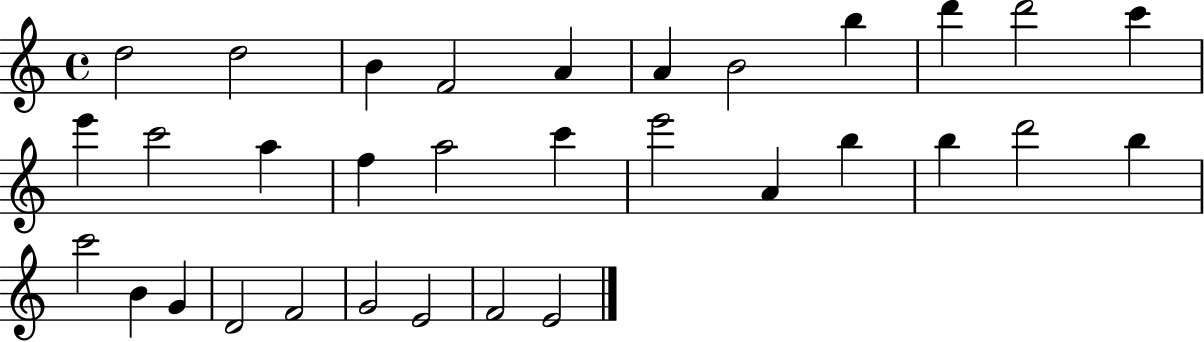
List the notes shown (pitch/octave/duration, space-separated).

D5/h D5/h B4/q F4/h A4/q A4/q B4/h B5/q D6/q D6/h C6/q E6/q C6/h A5/q F5/q A5/h C6/q E6/h A4/q B5/q B5/q D6/h B5/q C6/h B4/q G4/q D4/h F4/h G4/h E4/h F4/h E4/h